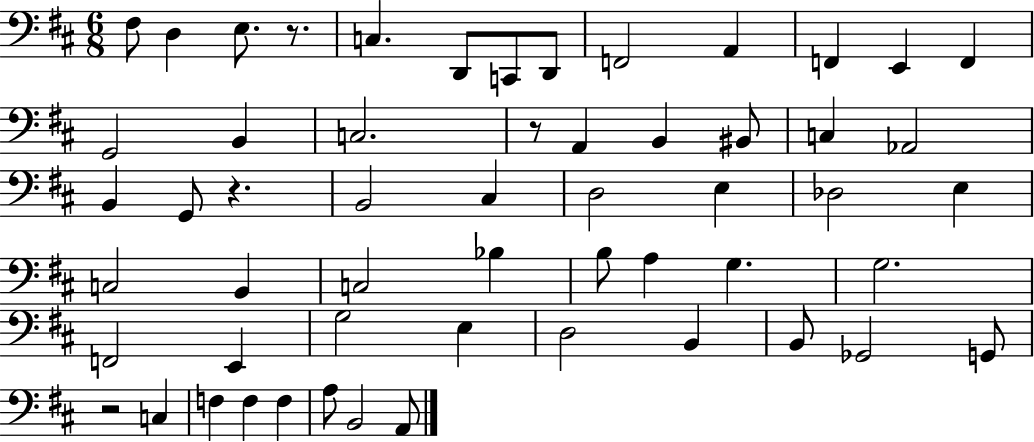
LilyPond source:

{
  \clef bass
  \numericTimeSignature
  \time 6/8
  \key d \major
  fis8 d4 e8. r8. | c4. d,8 c,8 d,8 | f,2 a,4 | f,4 e,4 f,4 | \break g,2 b,4 | c2. | r8 a,4 b,4 bis,8 | c4 aes,2 | \break b,4 g,8 r4. | b,2 cis4 | d2 e4 | des2 e4 | \break c2 b,4 | c2 bes4 | b8 a4 g4. | g2. | \break f,2 e,4 | g2 e4 | d2 b,4 | b,8 ges,2 g,8 | \break r2 c4 | f4 f4 f4 | a8 b,2 a,8 | \bar "|."
}